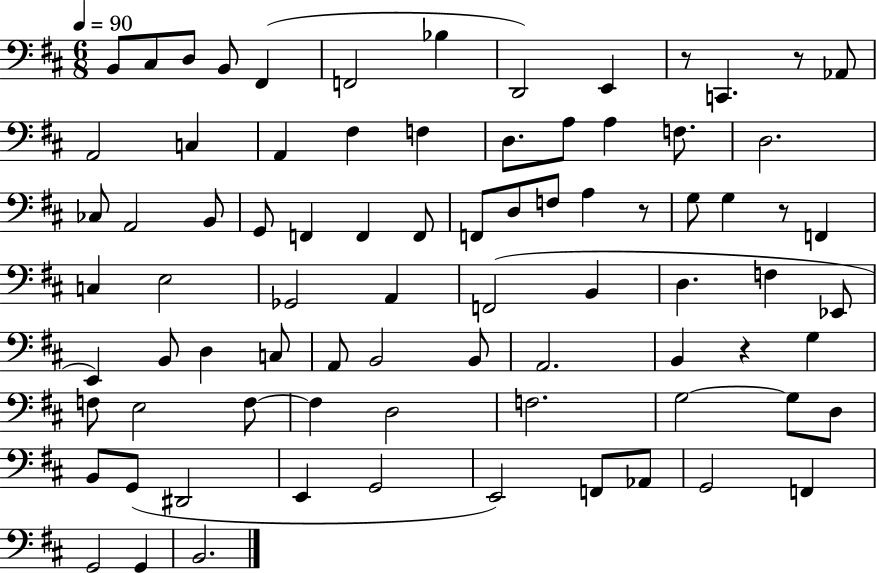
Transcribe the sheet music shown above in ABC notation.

X:1
T:
M:6/8
L:1/8
Q:1/4=90
K:D clef=bass
B,, C, D, B,, (F,,2 | =F,,4 _B,2 | D,,4) E,,2 | z =C,,3 z _A,, |
A,,4 =C,2 | A,,2 F,2 =F,2 | D,3/2 A, A,2 =F,3/2 | D,6 |
_C, A,,4 B,, | G,, =F,,2 =F,,2 =F,, | =F,, D, =F, A,2 z | G, G,2 z =F,,2 |
=C,2 E,4 | _G,,4 A,,2 | (=F,,4 B,,2 | D,3 =F,2 _E,, |
E,,2) B,, D,2 =C, | A,, B,,4 B,, | A,,6 | B,,2 z2 G,2 |
=F, E,4 =F,- | =F,2 D,4 | =F,6 | G,4- G, D, |
B,, (G,, ^D,,4 | E,,2 G,,4 | E,,4) =F,, _A,, | G,,4 =F,,2 |
G,,4 G,,2 | B,,6 |]